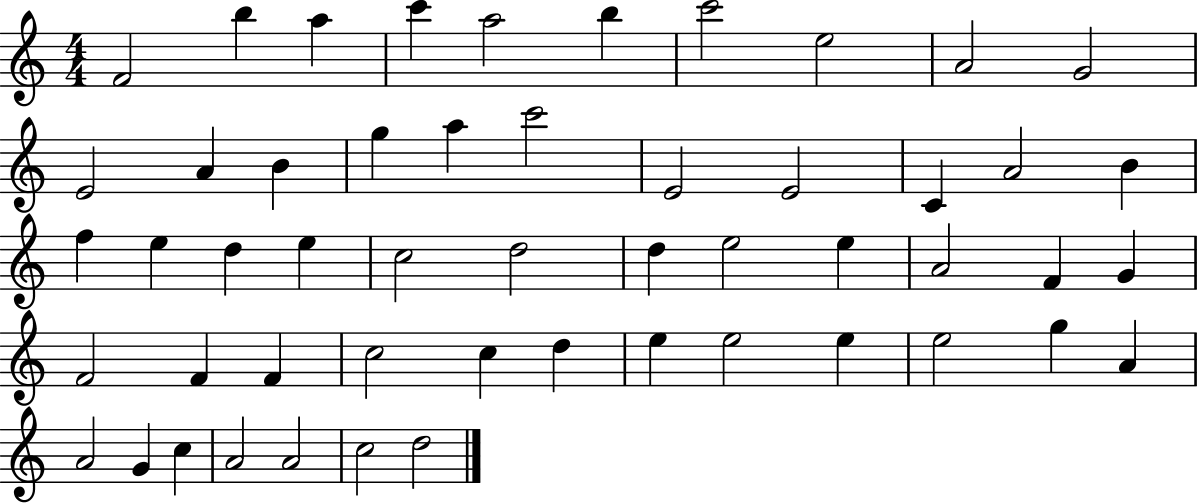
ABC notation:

X:1
T:
M:4/4
L:1/8
K:C
F4 b2 a2 | c'2 a4 b2 | c'4 e4 | A4 G4 |
E4 A2 B2 | g2 a2 c'4 | E4 E4 | C2 A4 B2 |
f2 e2 d2 e2 | c4 d4 | d2 e4 e2 | A4 F2 G2 |
F4 F2 F2 | c4 c2 d2 | e2 e4 e2 | e4 g2 A2 |
A4 G2 c2 | A4 A4 | c4 d4 |]